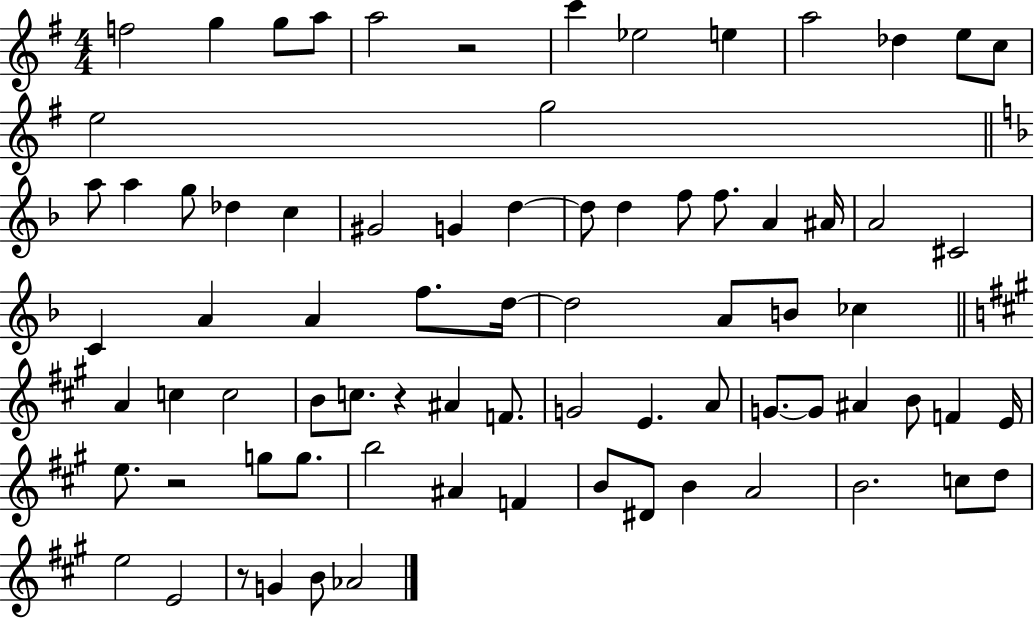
{
  \clef treble
  \numericTimeSignature
  \time 4/4
  \key g \major
  f''2 g''4 g''8 a''8 | a''2 r2 | c'''4 ees''2 e''4 | a''2 des''4 e''8 c''8 | \break e''2 g''2 | \bar "||" \break \key f \major a''8 a''4 g''8 des''4 c''4 | gis'2 g'4 d''4~ | d''8 d''4 f''8 f''8. a'4 ais'16 | a'2 cis'2 | \break c'4 a'4 a'4 f''8. d''16~ | d''2 a'8 b'8 ces''4 | \bar "||" \break \key a \major a'4 c''4 c''2 | b'8 c''8. r4 ais'4 f'8. | g'2 e'4. a'8 | g'8.~ g'8 ais'4 b'8 f'4 e'16 | \break e''8. r2 g''8 g''8. | b''2 ais'4 f'4 | b'8 dis'8 b'4 a'2 | b'2. c''8 d''8 | \break e''2 e'2 | r8 g'4 b'8 aes'2 | \bar "|."
}